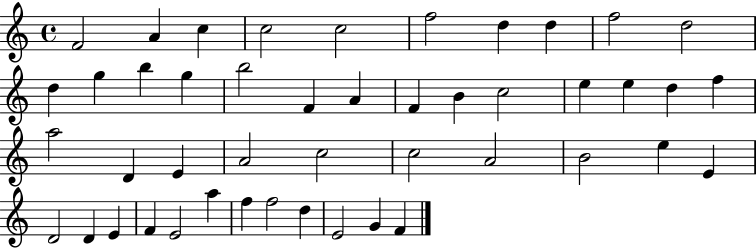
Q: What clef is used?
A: treble